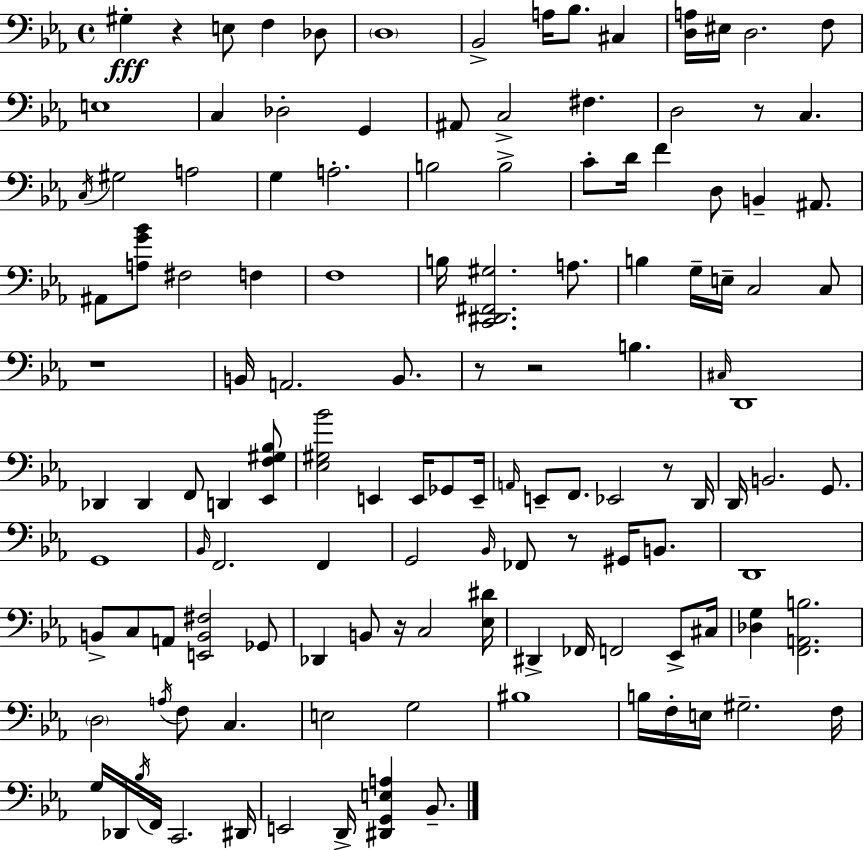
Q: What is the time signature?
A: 4/4